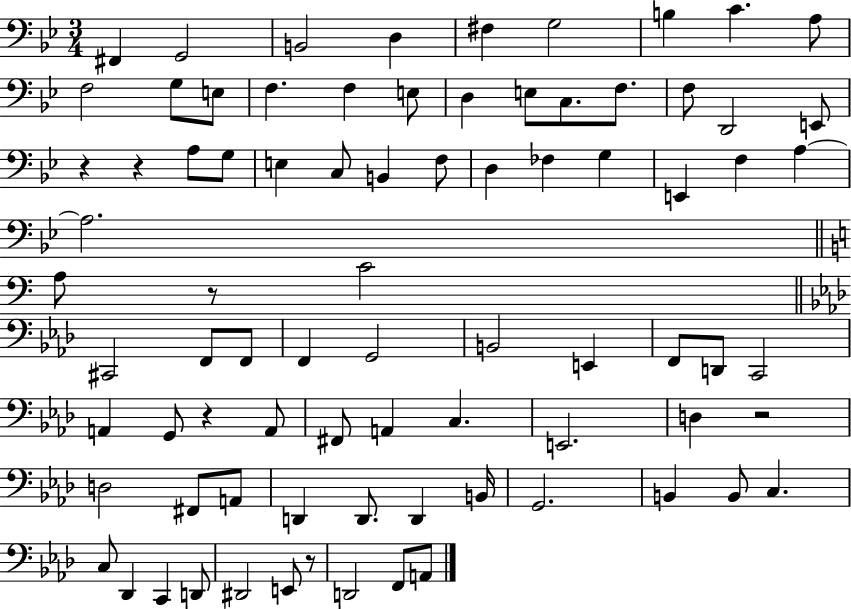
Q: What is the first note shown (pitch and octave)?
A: F#2